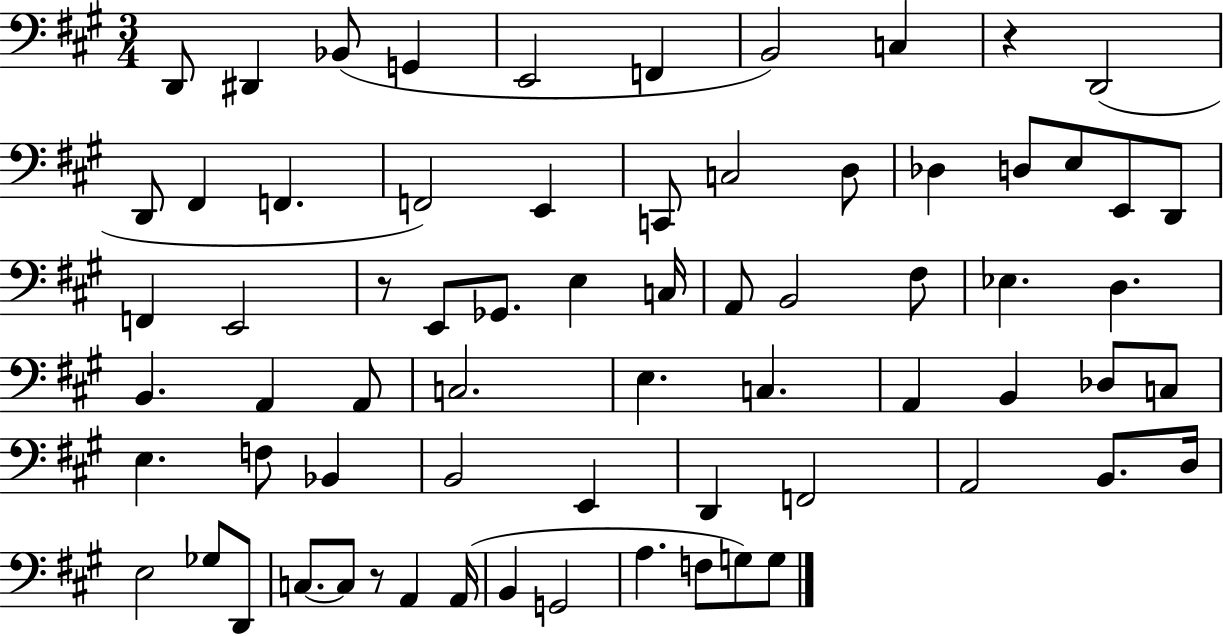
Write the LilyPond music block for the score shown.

{
  \clef bass
  \numericTimeSignature
  \time 3/4
  \key a \major
  d,8 dis,4 bes,8( g,4 | e,2 f,4 | b,2) c4 | r4 d,2( | \break d,8 fis,4 f,4. | f,2) e,4 | c,8 c2 d8 | des4 d8 e8 e,8 d,8 | \break f,4 e,2 | r8 e,8 ges,8. e4 c16 | a,8 b,2 fis8 | ees4. d4. | \break b,4. a,4 a,8 | c2. | e4. c4. | a,4 b,4 des8 c8 | \break e4. f8 bes,4 | b,2 e,4 | d,4 f,2 | a,2 b,8. d16 | \break e2 ges8 d,8 | c8.~ c8 r8 a,4 a,16( | b,4 g,2 | a4. f8 g8) g8 | \break \bar "|."
}